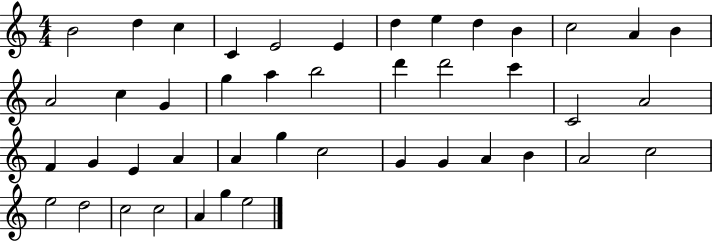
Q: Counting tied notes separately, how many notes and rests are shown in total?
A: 44